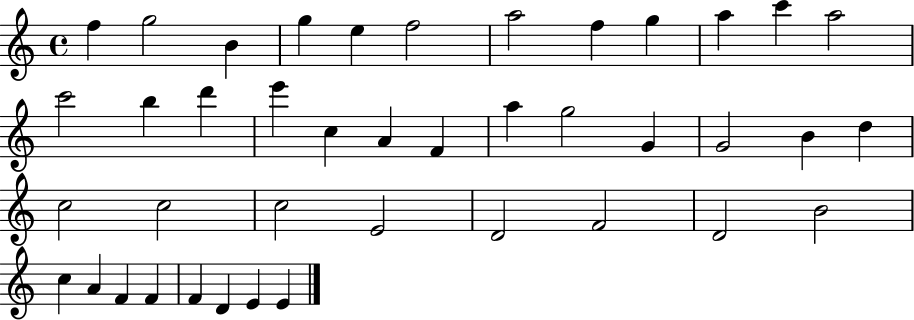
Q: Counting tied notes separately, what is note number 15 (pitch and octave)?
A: D6